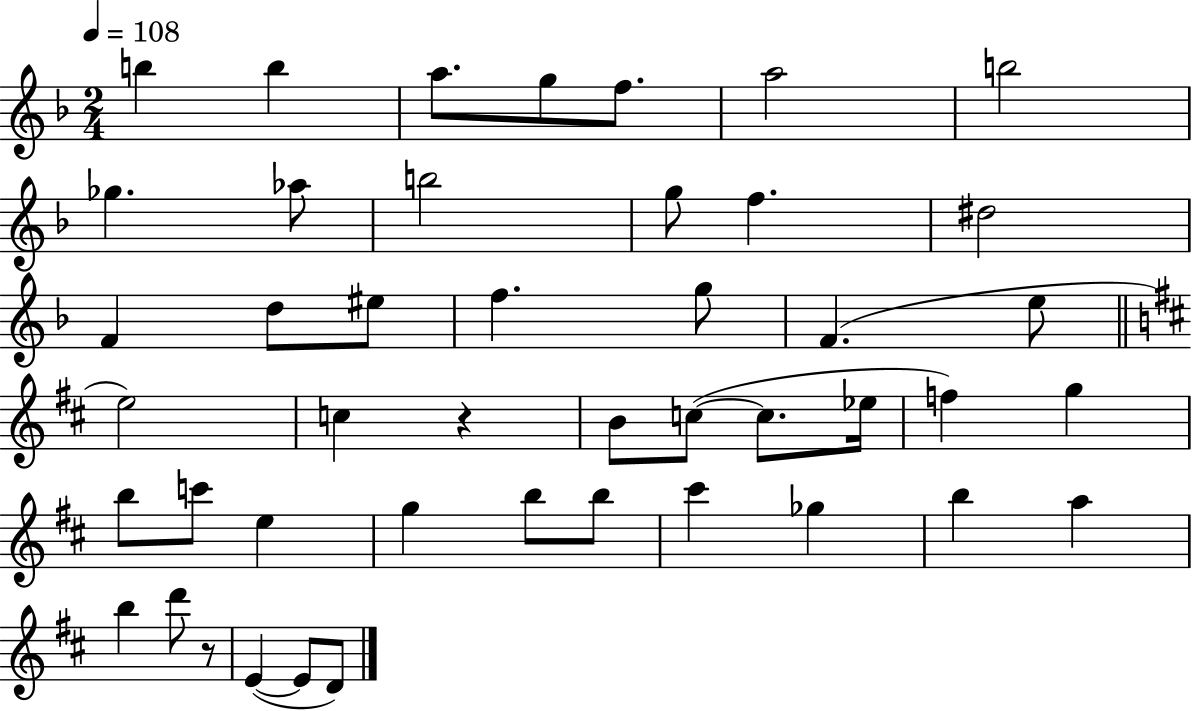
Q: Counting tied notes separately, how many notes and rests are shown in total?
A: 45